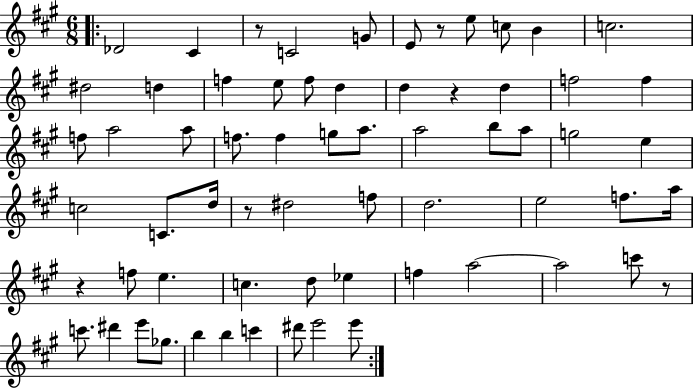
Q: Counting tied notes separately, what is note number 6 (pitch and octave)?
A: E5